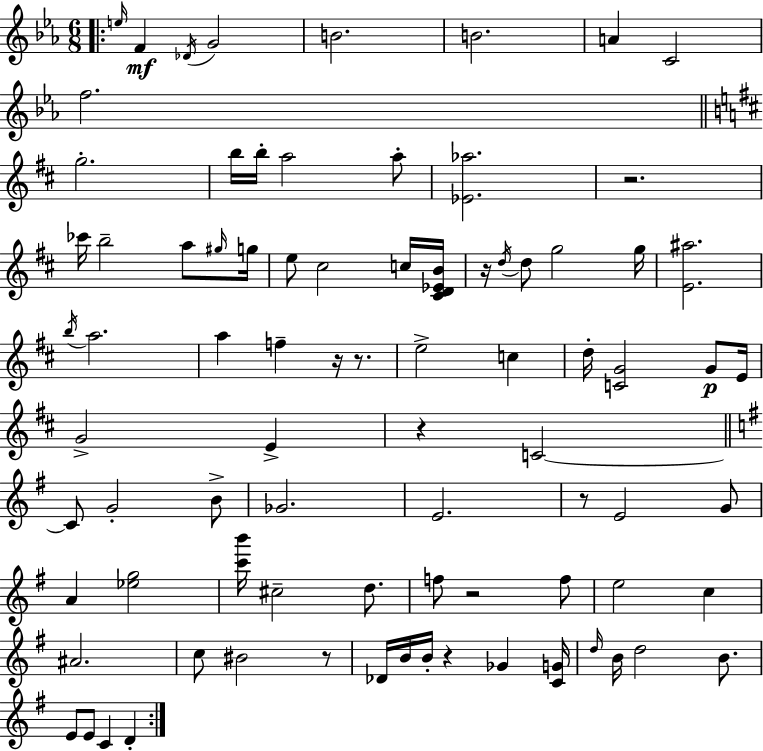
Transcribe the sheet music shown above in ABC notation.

X:1
T:
M:6/8
L:1/8
K:Cm
|: {=e/2} !mf!F2 {/_D/2} G4 | =B6 | =B6 | =A2 C4 |
f6 ||
K:D
.g6 | b/2 .b/2 a4 .a | [_E_a]6 | z6 |
_c'/2 !tenuto!b4 a {^g/2} =g/2 | e c4 =c/2 [^CD_EB]/2 | z/2 {/d/2} d g4 g/2 | [E^a]6 |
{/b/2} a6 | a2 !tenuto!=f2 z/2 z3/2 | !accent!e4 =c2 | .d/2 [=CG]4 !p!G E/2 |
!accent!G4 !accent!E2 | z2 =C4- ||
K:Em
C .G4 !accent!B | _G6 | E6 | z E4 G |
A2 [_eg]4 | [c'b']/2 !tenuto!^c4 d3/2 | =f z4 =f | e4 c2 |
^A6 | c ^B4 z | _D/2 B/2 .B/2 z2 _G2 [C=G]/2 | {d/2} B/2 d4 B3/2 |
E E C2 .D2 :|